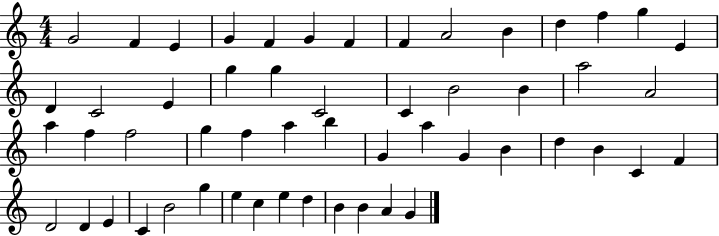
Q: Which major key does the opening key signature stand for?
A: C major